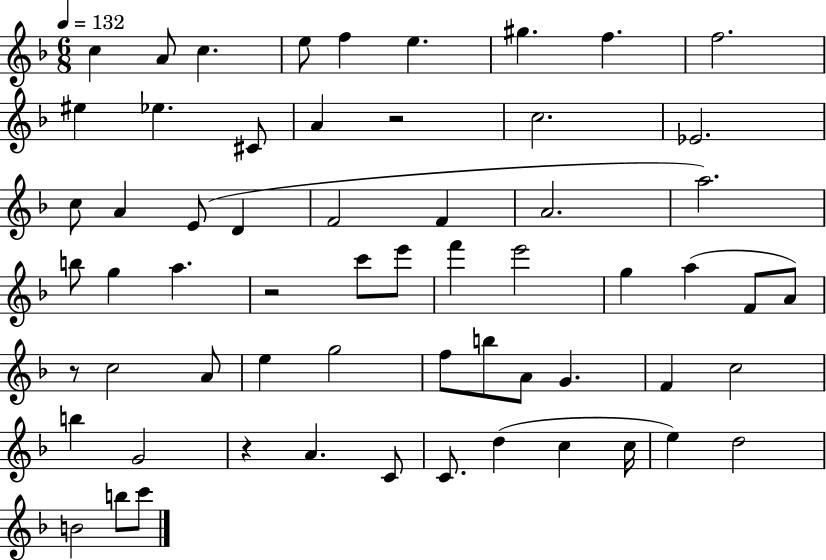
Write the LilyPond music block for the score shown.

{
  \clef treble
  \numericTimeSignature
  \time 6/8
  \key f \major
  \tempo 4 = 132
  c''4 a'8 c''4. | e''8 f''4 e''4. | gis''4. f''4. | f''2. | \break eis''4 ees''4. cis'8 | a'4 r2 | c''2. | ees'2. | \break c''8 a'4 e'8( d'4 | f'2 f'4 | a'2. | a''2.) | \break b''8 g''4 a''4. | r2 c'''8 e'''8 | f'''4 e'''2 | g''4 a''4( f'8 a'8) | \break r8 c''2 a'8 | e''4 g''2 | f''8 b''8 a'8 g'4. | f'4 c''2 | \break b''4 g'2 | r4 a'4. c'8 | c'8. d''4( c''4 c''16 | e''4) d''2 | \break b'2 b''8 c'''8 | \bar "|."
}